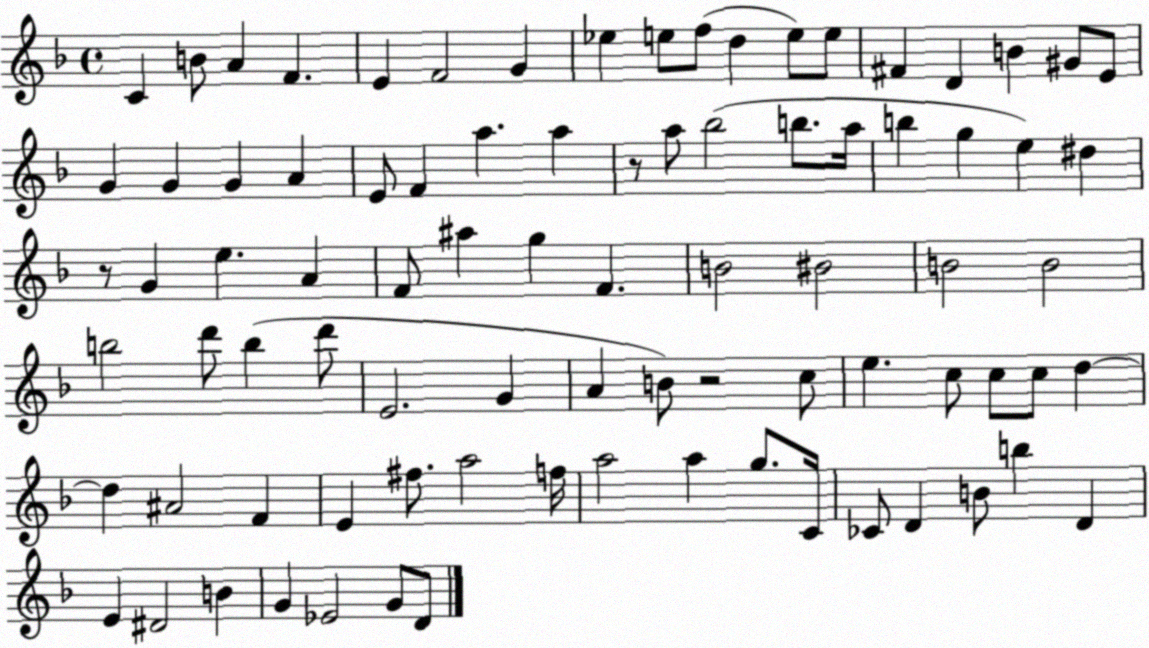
X:1
T:
M:C
L:1/8
K:F
C2 =B A2 F3 | E2 F4 G2 | _e2 =e (f d2 =e) =e | ^F2 D2 =B2 ^G E |
G2 G2 G2 A2 | E F2 a3 a2 | z a (b4 =b3/2 a/2 | =b2 g2 e2) ^d2 |
z G2 e3 A2 | F ^a2 g2 F3 | =B4 ^B4 | =B4 =B4 |
=b4 d' (=b2 d' | E6 G2 | A2 =B) z4 c | e3 c c c d2- |
d2 ^A4 F2 | E2 ^f3/2 a4 =f/2 | a4 a2 g3/2 C/2 | _C D2 =B =b2 D2 |
E2 ^D4 =B2 | G2 _E4 G D |]